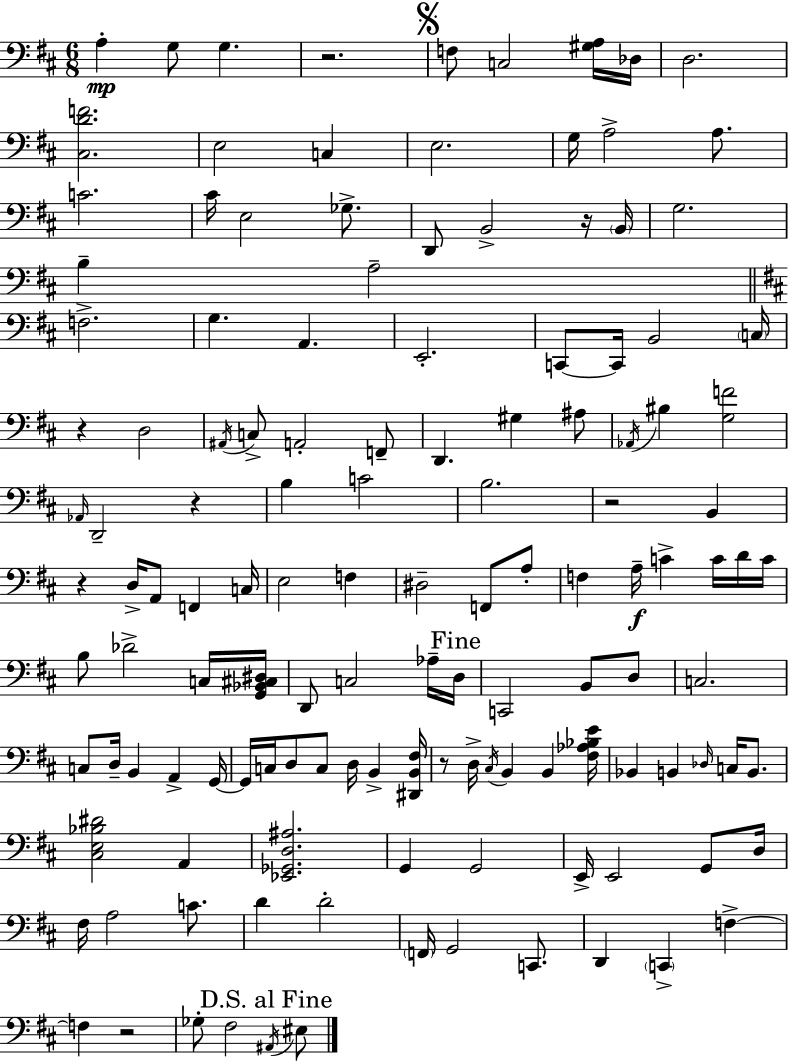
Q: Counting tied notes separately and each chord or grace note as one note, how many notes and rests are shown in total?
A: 132